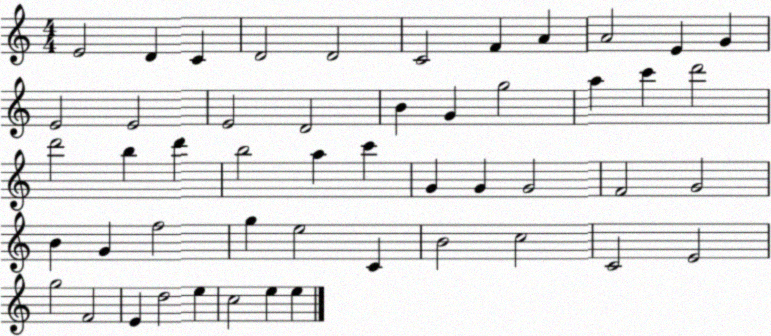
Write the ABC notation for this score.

X:1
T:
M:4/4
L:1/8
K:C
E4 D2 C2 | D4 D4 | C4 F2 A2 | A4 E2 G2 |
E4 E4 | E4 D4 | B2 G2 g4 | a2 c'2 d'4 |
d'4 b2 d'2 | b4 a2 c'2 | G2 G2 G4 | F4 G4 |
B2 G2 f4 | g2 e4 C2 | B4 c4 | C4 E4 |
g4 F4 | E2 d4 e2 | c4 e2 e2 |]